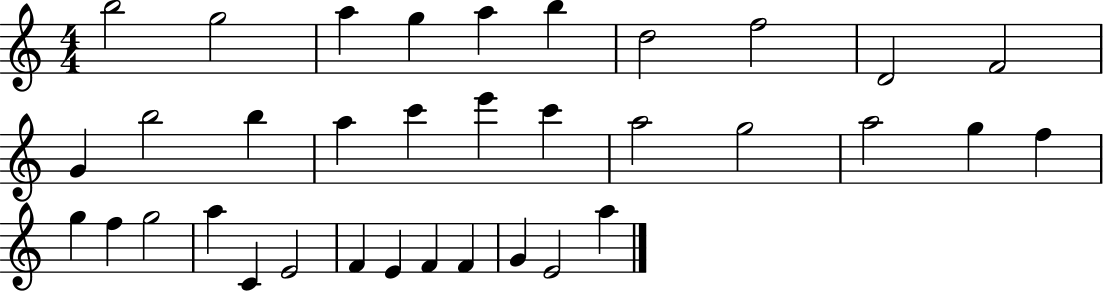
{
  \clef treble
  \numericTimeSignature
  \time 4/4
  \key c \major
  b''2 g''2 | a''4 g''4 a''4 b''4 | d''2 f''2 | d'2 f'2 | \break g'4 b''2 b''4 | a''4 c'''4 e'''4 c'''4 | a''2 g''2 | a''2 g''4 f''4 | \break g''4 f''4 g''2 | a''4 c'4 e'2 | f'4 e'4 f'4 f'4 | g'4 e'2 a''4 | \break \bar "|."
}